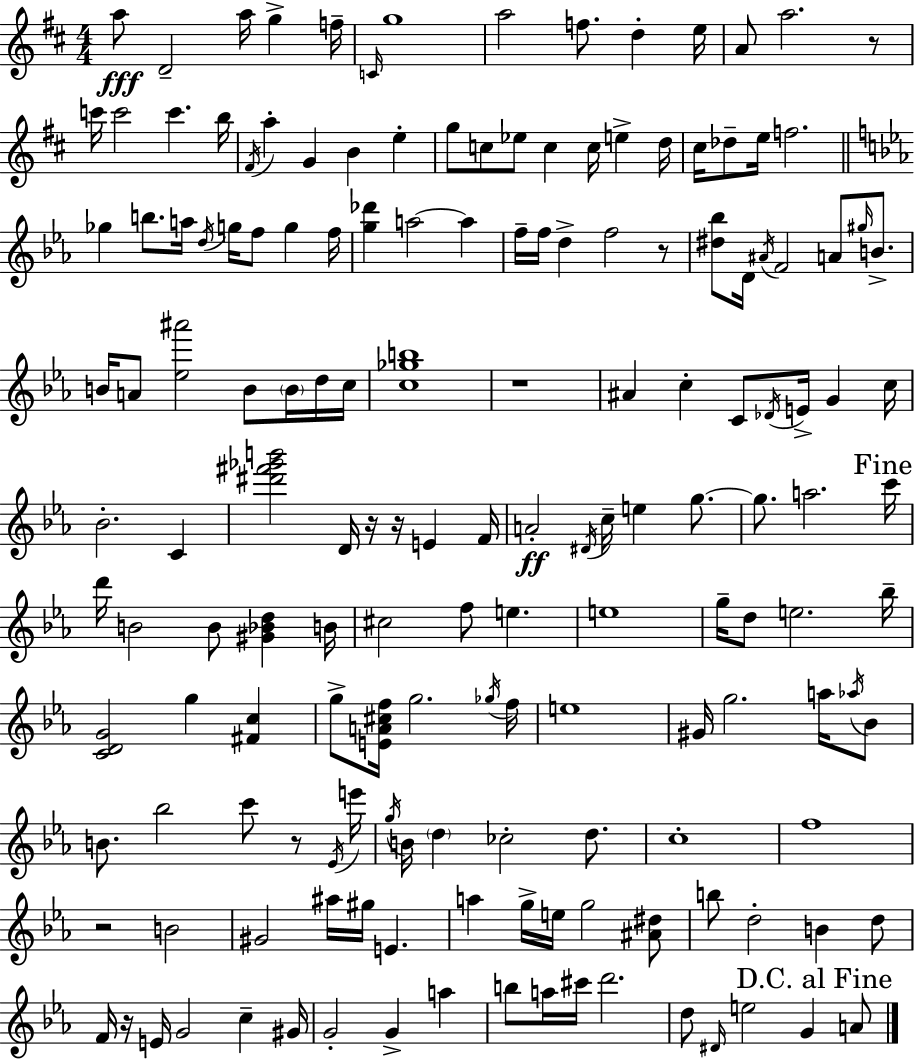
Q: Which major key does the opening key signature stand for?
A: D major